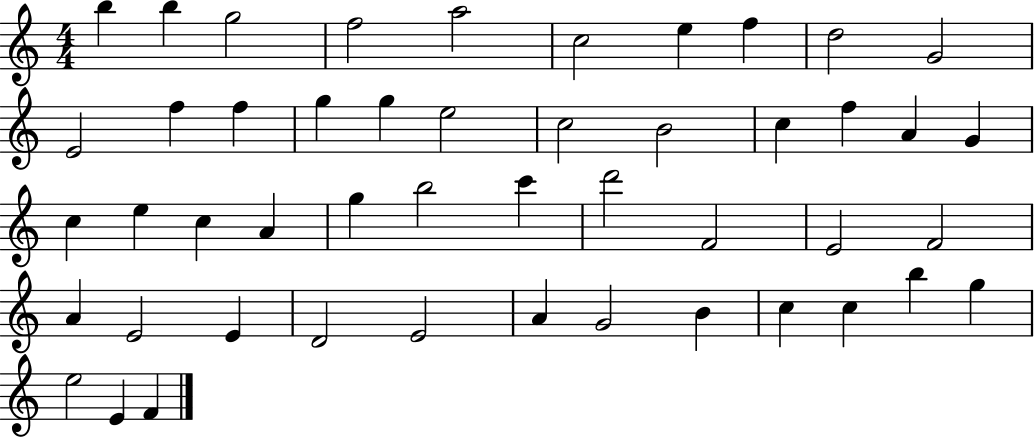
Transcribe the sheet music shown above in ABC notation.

X:1
T:
M:4/4
L:1/8
K:C
b2 b2 g4 | f4 a4 | c4 e2 f2 | d4 G4 |
E4 f2 f2 | g2 g2 e4 | c4 B4 | c2 f2 A2 G2 |
c2 e2 c2 A2 | g2 b4 c'2 | d'4 F4 | E4 F4 |
A2 E4 E2 | D4 E4 | A2 G4 B2 | c2 c2 b2 g2 |
e4 E2 F2 |]